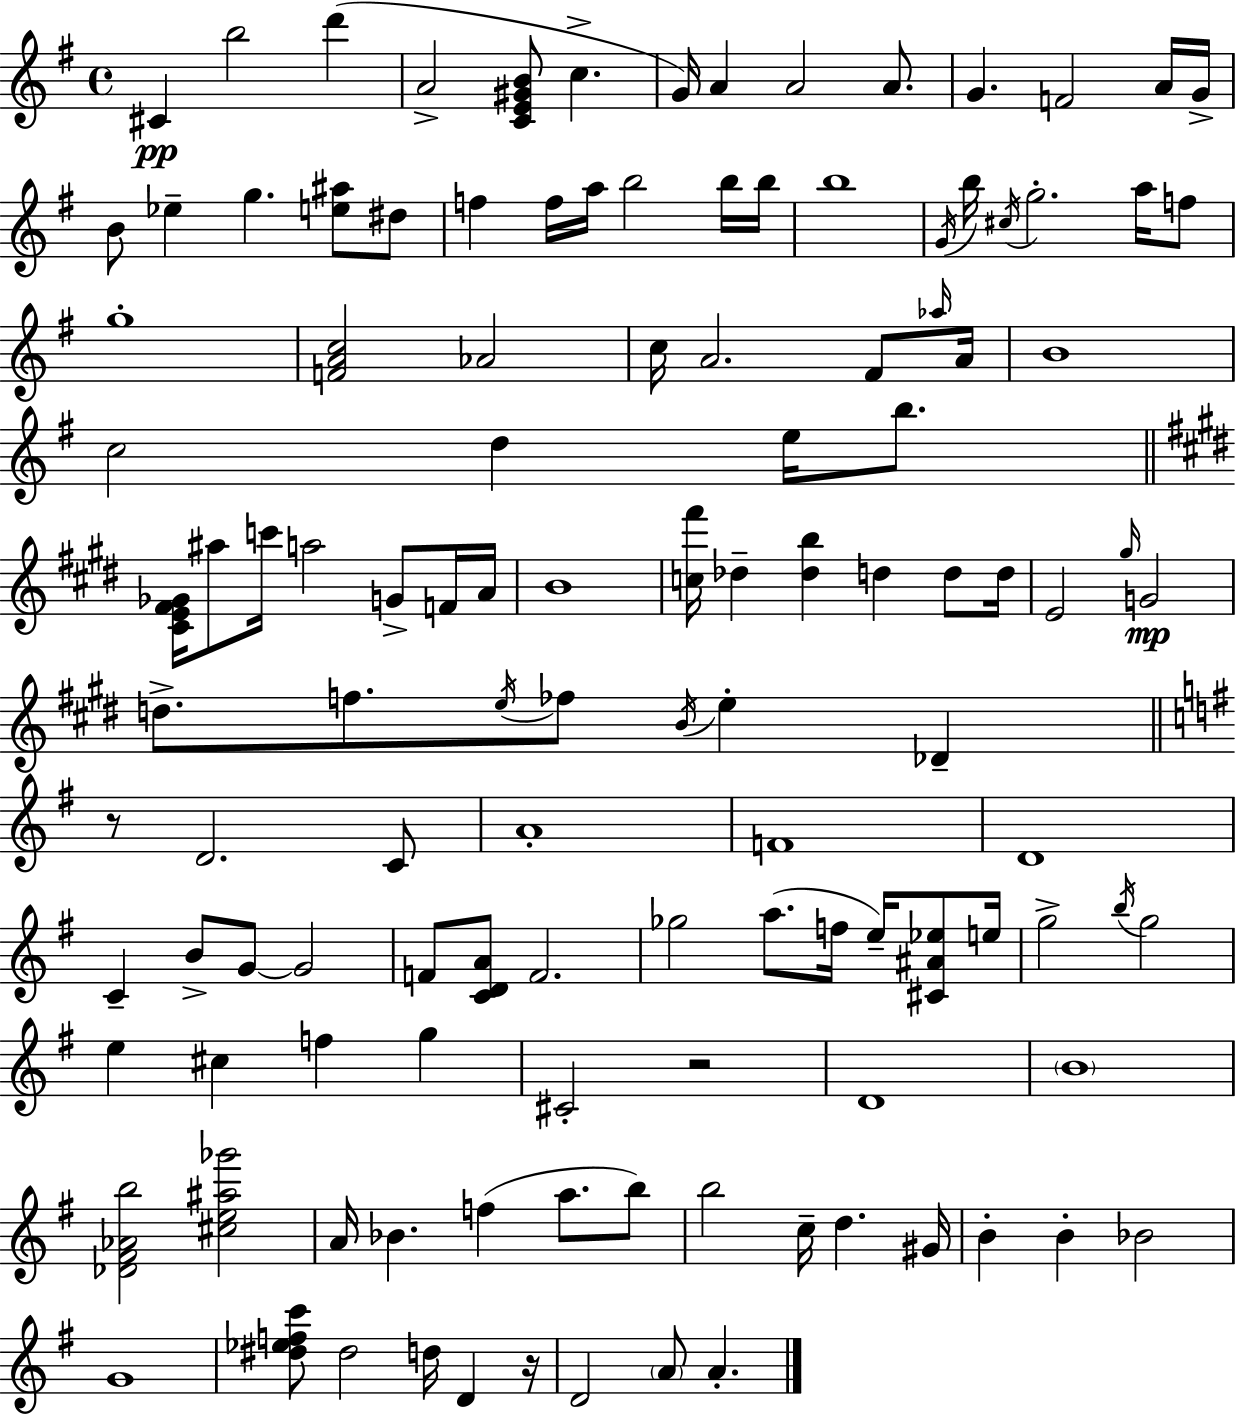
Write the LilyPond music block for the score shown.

{
  \clef treble
  \time 4/4
  \defaultTimeSignature
  \key g \major
  cis'4\pp b''2 d'''4( | a'2-> <c' e' gis' b'>8 c''4.-> | g'16) a'4 a'2 a'8. | g'4. f'2 a'16 g'16-> | \break b'8 ees''4-- g''4. <e'' ais''>8 dis''8 | f''4 f''16 a''16 b''2 b''16 b''16 | b''1 | \acciaccatura { g'16 } b''16 \acciaccatura { cis''16 } g''2.-. a''16 f''8 | \break g''1-. | <f' a' c''>2 aes'2 | c''16 a'2. fis'8 \grace { aes''16 } a'16 | b'1 | \break c''2 d''4 e''16 b''8. | \bar "||" \break \key e \major <cis' e' fis' ges'>16 ais''8 c'''16 a''2 g'8-> f'16 a'16 | b'1 | <c'' fis'''>16 des''4-- <des'' b''>4 d''4 d''8 d''16 | e'2 \grace { gis''16 } g'2\mp | \break d''8.-> f''8. \acciaccatura { e''16 } fes''8 \acciaccatura { b'16 } e''4-. des'4-- | \bar "||" \break \key g \major r8 d'2. c'8 | a'1-. | f'1 | d'1 | \break c'4-- b'8-> g'8~ g'2 | f'8 <c' d' a'>8 f'2. | ges''2 a''8.( f''16 e''16--) <cis' ais' ees''>8 e''16 | g''2-> \acciaccatura { b''16 } g''2 | \break e''4 cis''4 f''4 g''4 | cis'2-. r2 | d'1 | \parenthesize b'1 | \break <des' fis' aes' b''>2 <cis'' e'' ais'' ges'''>2 | a'16 bes'4. f''4( a''8. b''8) | b''2 c''16-- d''4. gis'16 | b'4-. b'4-. bes'2 | \break g'1 | <dis'' ees'' f'' c'''>8 dis''2 d''16 d'4 r16 | d'2 \parenthesize a'8 a'4.-. | \bar "|."
}